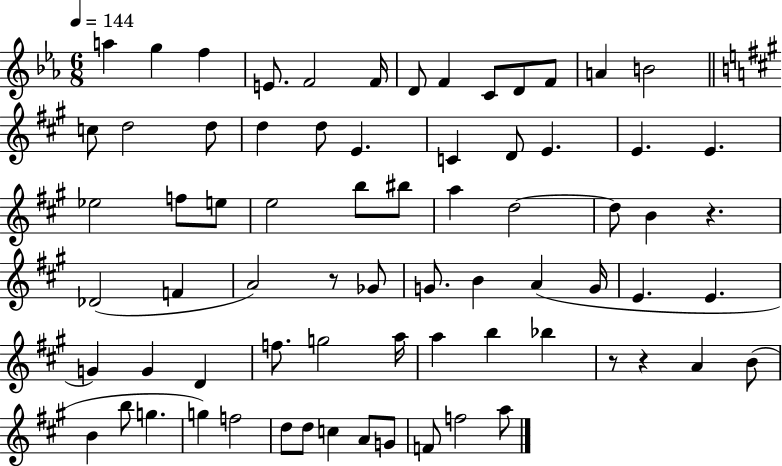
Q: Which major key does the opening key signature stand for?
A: Eb major